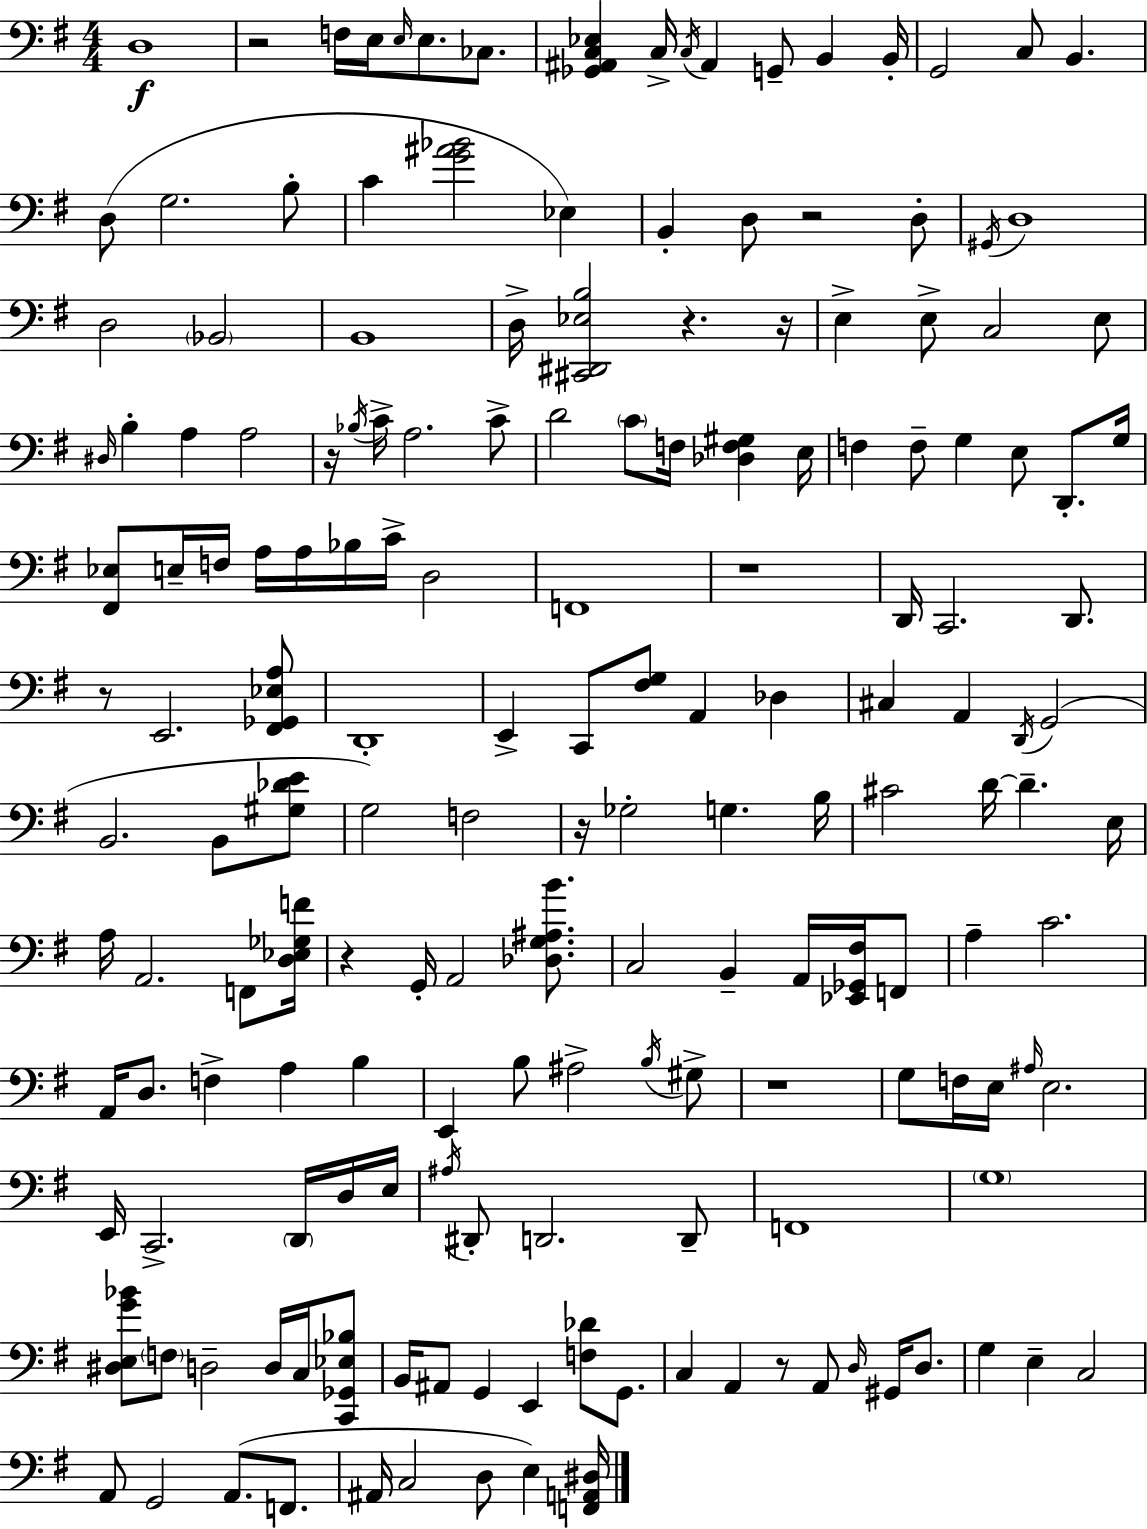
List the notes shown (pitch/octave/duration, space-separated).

D3/w R/h F3/s E3/s {E3/s} E3/e. Cb3/e. [Gb2,A#2,C3,Eb3]/q C3/s {C3/s} A#2/q G2/e B2/q B2/s G2/h C3/e B2/q. D3/e G3/h. B3/e C4/q [G4,A#4,Bb4]/h Eb3/q B2/q D3/e R/h D3/e {G#2/s} D3/w D3/h Bb2/h B2/w D3/s [C#2,D#2,Eb3,B3]/h R/q. R/s E3/q E3/e C3/h E3/e {D#3/s} B3/q A3/q A3/h R/s {Bb3/s} C4/s A3/h. C4/e D4/h C4/e F3/s [Db3,F3,G#3]/q E3/s F3/q F3/e G3/q E3/e D2/e. G3/s [F#2,Eb3]/e E3/s F3/s A3/s A3/s Bb3/s C4/s D3/h F2/w R/w D2/s C2/h. D2/e. R/e E2/h. [F#2,Gb2,Eb3,A3]/e D2/w E2/q C2/e [F#3,G3]/e A2/q Db3/q C#3/q A2/q {D2/s} G2/h B2/h. B2/e [G#3,Db4,E4]/e G3/h F3/h R/s Gb3/h G3/q. B3/s C#4/h D4/s D4/q. E3/s A3/s A2/h. F2/e [D3,Eb3,Gb3,F4]/s R/q G2/s A2/h [Db3,G3,A#3,B4]/e. C3/h B2/q A2/s [Eb2,Gb2,F#3]/s F2/e A3/q C4/h. A2/s D3/e. F3/q A3/q B3/q E2/q B3/e A#3/h {B3/s} G#3/e R/w G3/e F3/s E3/s {A#3/s} E3/h. E2/s C2/h. D2/s D3/s E3/s {A#3/s} D#2/e D2/h. D2/e F2/w G3/w [D#3,E3,G4,Bb4]/e F3/e D3/h D3/s C3/s [C2,Gb2,Eb3,Bb3]/e B2/s A#2/e G2/q E2/q [F3,Db4]/e G2/e. C3/q A2/q R/e A2/e {D3/s} G#2/s D3/e. G3/q E3/q C3/h A2/e G2/h A2/e. F2/e. A#2/s C3/h D3/e E3/q [F2,A2,D#3]/s